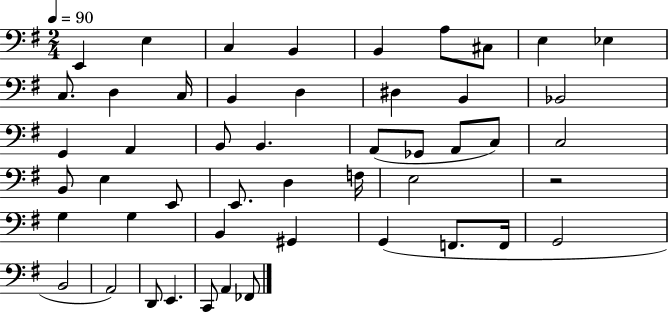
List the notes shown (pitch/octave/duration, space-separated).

E2/q E3/q C3/q B2/q B2/q A3/e C#3/e E3/q Eb3/q C3/e. D3/q C3/s B2/q D3/q D#3/q B2/q Bb2/h G2/q A2/q B2/e B2/q. A2/e Gb2/e A2/e C3/e C3/h B2/e E3/q E2/e E2/e. D3/q F3/s E3/h R/h G3/q G3/q B2/q G#2/q G2/q F2/e. F2/s G2/h B2/h A2/h D2/e E2/q. C2/e A2/q Fb2/e